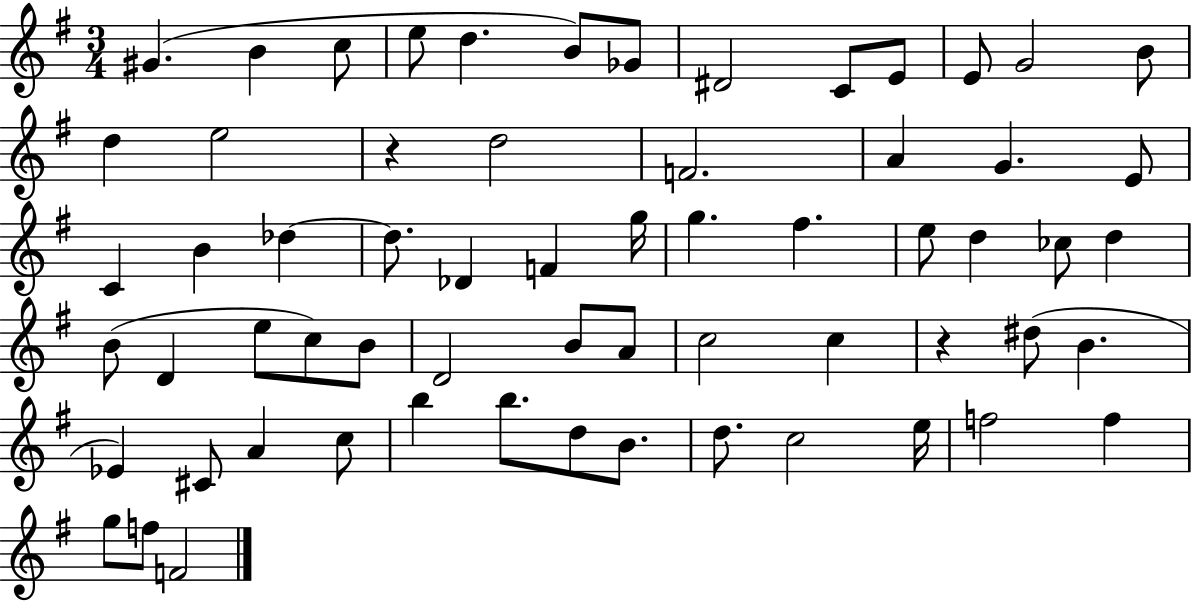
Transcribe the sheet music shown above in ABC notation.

X:1
T:
M:3/4
L:1/8
K:G
(^G3 B2 c | e d3 B) _G | ^D4 C E | E G4 B |
d2 e4 | z2 d4 | =F6 | A2 G3 E |
C2 B2 _d2- | _d3/2 _D2 =F2 g/2 | g3 f3 | e d2 _c d2 |
(B D2 e c) B | D4 B A | c4 c2 | z2 (^d B3 |
_E2) ^C A2 =c | b2 b3/2 d B3/2 | d3/2 c4 e/2 | =f4 =f2 |
g =f =F4 |]